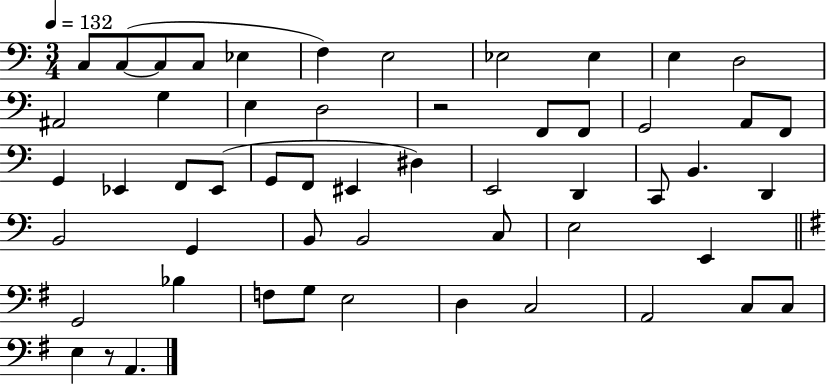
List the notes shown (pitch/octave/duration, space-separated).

C3/e C3/e C3/e C3/e Eb3/q F3/q E3/h Eb3/h Eb3/q E3/q D3/h A#2/h G3/q E3/q D3/h R/h F2/e F2/e G2/h A2/e F2/e G2/q Eb2/q F2/e Eb2/e G2/e F2/e E#2/q D#3/q E2/h D2/q C2/e B2/q. D2/q B2/h G2/q B2/e B2/h C3/e E3/h E2/q G2/h Bb3/q F3/e G3/e E3/h D3/q C3/h A2/h C3/e C3/e E3/q R/e A2/q.